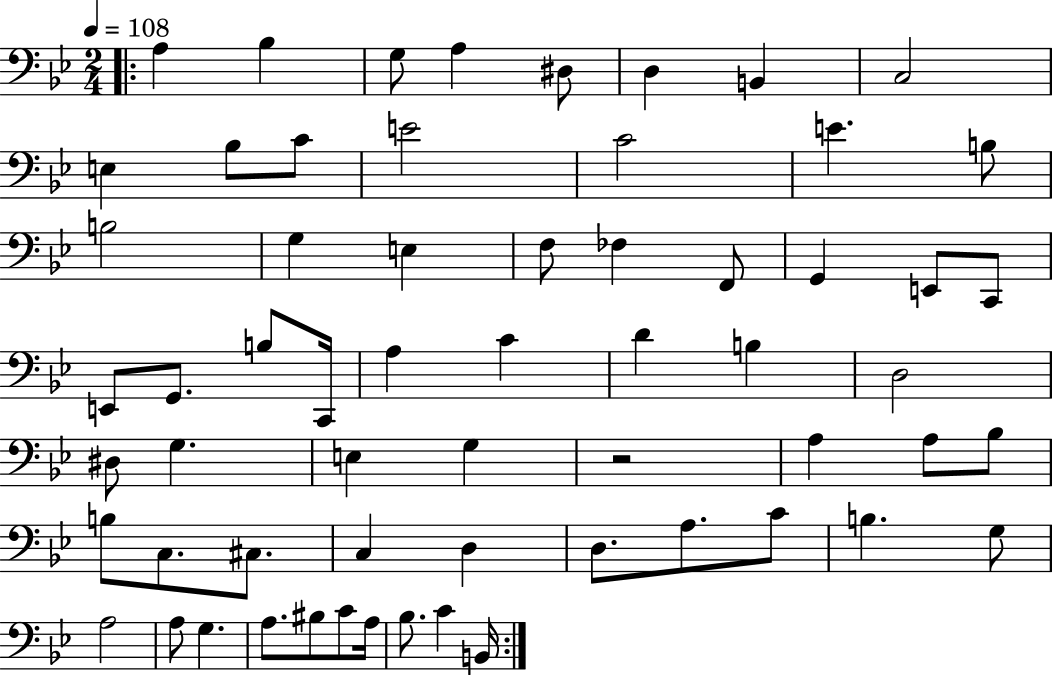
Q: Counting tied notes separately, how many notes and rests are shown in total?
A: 61